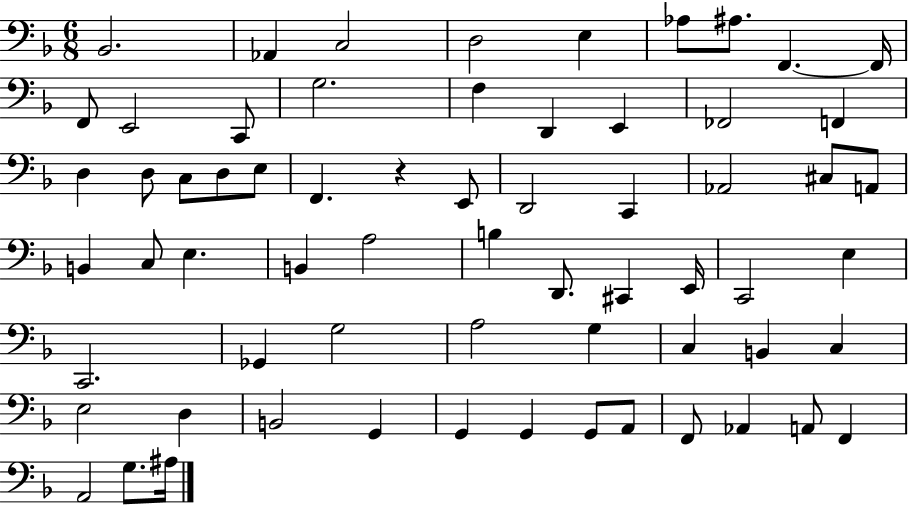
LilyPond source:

{
  \clef bass
  \numericTimeSignature
  \time 6/8
  \key f \major
  bes,2. | aes,4 c2 | d2 e4 | aes8 ais8. f,4.~ f,16 | \break f,8 e,2 c,8 | g2. | f4 d,4 e,4 | fes,2 f,4 | \break d4 d8 c8 d8 e8 | f,4. r4 e,8 | d,2 c,4 | aes,2 cis8 a,8 | \break b,4 c8 e4. | b,4 a2 | b4 d,8. cis,4 e,16 | c,2 e4 | \break c,2. | ges,4 g2 | a2 g4 | c4 b,4 c4 | \break e2 d4 | b,2 g,4 | g,4 g,4 g,8 a,8 | f,8 aes,4 a,8 f,4 | \break a,2 g8. ais16 | \bar "|."
}